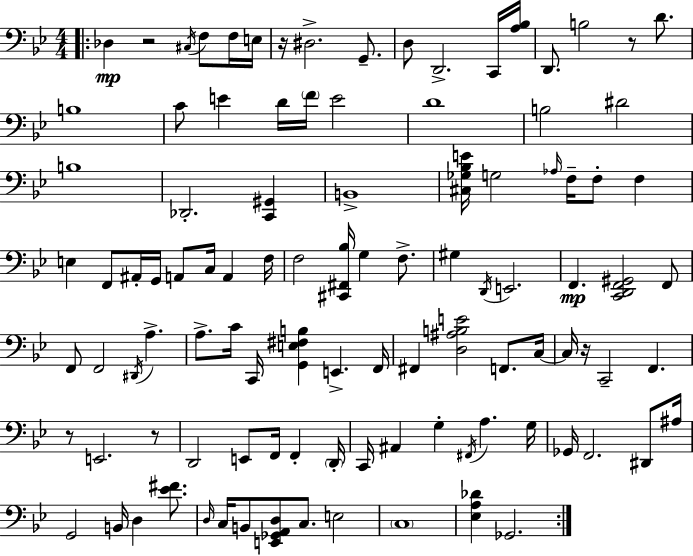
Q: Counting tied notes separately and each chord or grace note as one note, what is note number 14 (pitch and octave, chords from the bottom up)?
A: D4